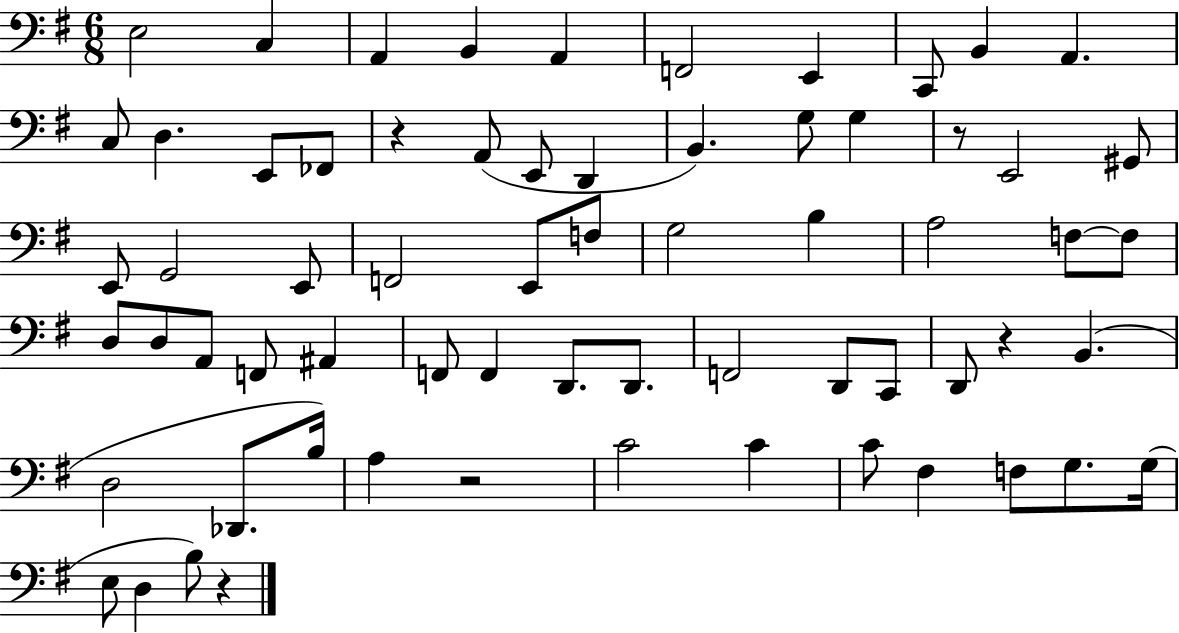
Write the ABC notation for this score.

X:1
T:
M:6/8
L:1/8
K:G clef=bass
E,4 C,2 | A,,2 B,,2 A,,2 | =F,,4 E,,2 | C,, B,,2 A,,3 |
C, D,3 E,, _F,, | z2 (A,, E,, D,,2 | B,,3) G, G,2 | z E,,4 ^G,, |
E,, G,,4 E,, | =F,,4 E,, =F, | G,4 B,2 | A,4 =F,- =F, |
D, D, A,, =F,, ^A,,2 | =F,, =F,,2 D,,3/2 D,,3/2 | =F,,4 D,, C,, | D,, z2 (B,,3 |
D,4 _D,,3/2 B,/2) | A,2 z4 | C4 C2 | C F,2 =F, G,3/2 (G,/2 |
E, D,2 B,) z2 |]